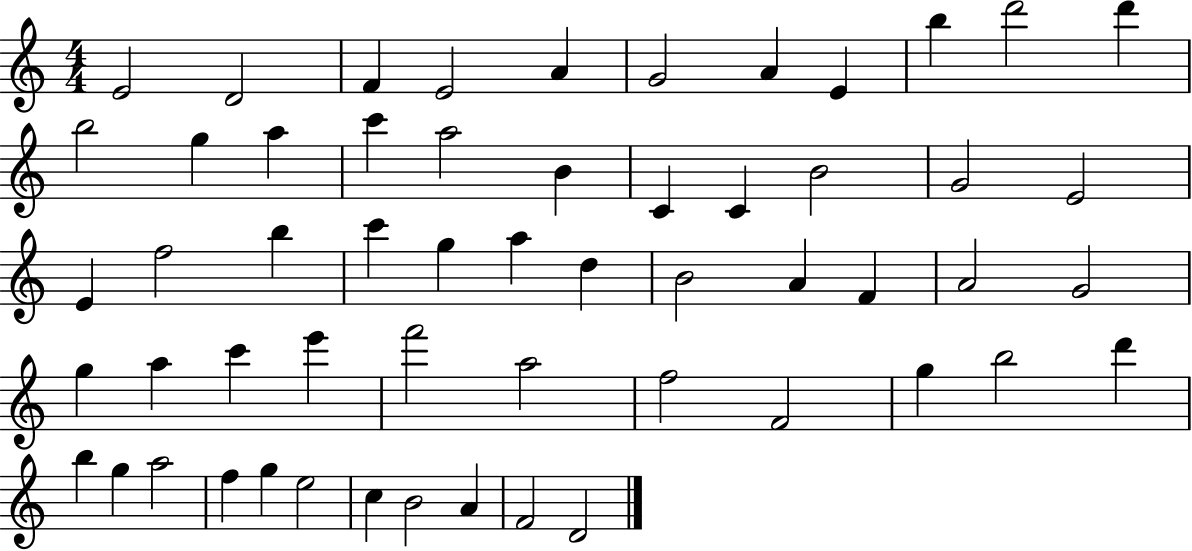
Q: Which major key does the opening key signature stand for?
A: C major